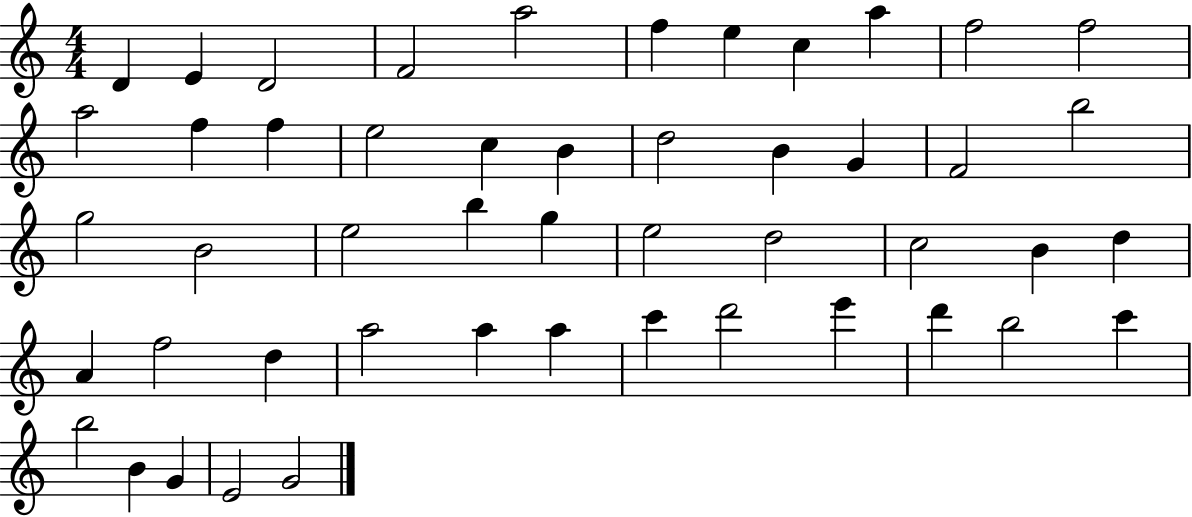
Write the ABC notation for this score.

X:1
T:
M:4/4
L:1/8
K:C
D2 E2 D4 | F4 a4 | f2 e2 c2 a2 | f4 f4 |
a4 f2 f2 | e4 c2 B2 | d4 B2 G2 | F4 b4 |
g4 B4 | e4 b2 g2 | e4 d4 | c4 B2 d2 |
A2 f4 d2 | a4 a2 a2 | c'2 d'4 e'2 | d'2 b4 c'2 |
b4 B2 G2 | E4 G4 |]